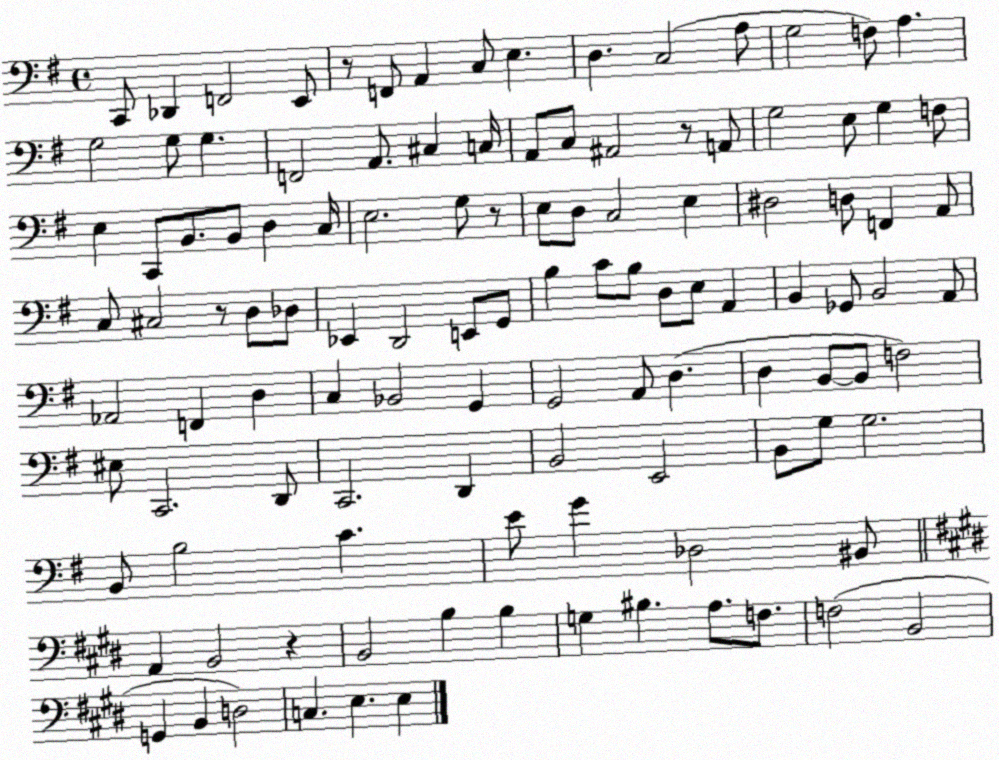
X:1
T:
M:C
L:1/8
K:G clef=bass
C,, _D,,2 =F,,4 E,, | z =F,, A,,2 C, E,3 | D,3 (C,4 A, | G,4 =F,) A,3 |
G,4 G, G,3 | =F,,4 A,,3/2 ^C,2 =C,/2 | A,, C, ^A,,4 z =A,, | G,4 E, G,2 =F, |
E,2 C,, B,,3/2 B,, D,2 C,/2 | E,6 G, z | E, D, C,4 E,2 | ^D,4 =D, =F,,2 A,, |
C, ^C,4 z D, _D, | _E,,2 D,,4 =E,, G,, | B,2 C B, D, E, A,,2 | B,,2 _G,, B,,4 A,, |
_A,,4 =F,,2 D,2 | C,2 _B,,4 G,,2 | G,,4 A,, (D,3 | D,2 B,,- B,, =F,4) |
^E, C,,6 D,, | C,,6 D,,2 | B,,4 E,,4 | B,, G, G,6 |
B,, B,4 C3 | E G2 _D,4 ^B,, ||
K:E clef=bass
A,,2 B,,4 z2 | B,,4 B,2 B,2 | =G,2 ^B,3 A,3/2 =F,3/2 | (=F,4 B,,4 |
=G,,2 B,,2 =D,4) | =C,3 E,3 E,2 |]